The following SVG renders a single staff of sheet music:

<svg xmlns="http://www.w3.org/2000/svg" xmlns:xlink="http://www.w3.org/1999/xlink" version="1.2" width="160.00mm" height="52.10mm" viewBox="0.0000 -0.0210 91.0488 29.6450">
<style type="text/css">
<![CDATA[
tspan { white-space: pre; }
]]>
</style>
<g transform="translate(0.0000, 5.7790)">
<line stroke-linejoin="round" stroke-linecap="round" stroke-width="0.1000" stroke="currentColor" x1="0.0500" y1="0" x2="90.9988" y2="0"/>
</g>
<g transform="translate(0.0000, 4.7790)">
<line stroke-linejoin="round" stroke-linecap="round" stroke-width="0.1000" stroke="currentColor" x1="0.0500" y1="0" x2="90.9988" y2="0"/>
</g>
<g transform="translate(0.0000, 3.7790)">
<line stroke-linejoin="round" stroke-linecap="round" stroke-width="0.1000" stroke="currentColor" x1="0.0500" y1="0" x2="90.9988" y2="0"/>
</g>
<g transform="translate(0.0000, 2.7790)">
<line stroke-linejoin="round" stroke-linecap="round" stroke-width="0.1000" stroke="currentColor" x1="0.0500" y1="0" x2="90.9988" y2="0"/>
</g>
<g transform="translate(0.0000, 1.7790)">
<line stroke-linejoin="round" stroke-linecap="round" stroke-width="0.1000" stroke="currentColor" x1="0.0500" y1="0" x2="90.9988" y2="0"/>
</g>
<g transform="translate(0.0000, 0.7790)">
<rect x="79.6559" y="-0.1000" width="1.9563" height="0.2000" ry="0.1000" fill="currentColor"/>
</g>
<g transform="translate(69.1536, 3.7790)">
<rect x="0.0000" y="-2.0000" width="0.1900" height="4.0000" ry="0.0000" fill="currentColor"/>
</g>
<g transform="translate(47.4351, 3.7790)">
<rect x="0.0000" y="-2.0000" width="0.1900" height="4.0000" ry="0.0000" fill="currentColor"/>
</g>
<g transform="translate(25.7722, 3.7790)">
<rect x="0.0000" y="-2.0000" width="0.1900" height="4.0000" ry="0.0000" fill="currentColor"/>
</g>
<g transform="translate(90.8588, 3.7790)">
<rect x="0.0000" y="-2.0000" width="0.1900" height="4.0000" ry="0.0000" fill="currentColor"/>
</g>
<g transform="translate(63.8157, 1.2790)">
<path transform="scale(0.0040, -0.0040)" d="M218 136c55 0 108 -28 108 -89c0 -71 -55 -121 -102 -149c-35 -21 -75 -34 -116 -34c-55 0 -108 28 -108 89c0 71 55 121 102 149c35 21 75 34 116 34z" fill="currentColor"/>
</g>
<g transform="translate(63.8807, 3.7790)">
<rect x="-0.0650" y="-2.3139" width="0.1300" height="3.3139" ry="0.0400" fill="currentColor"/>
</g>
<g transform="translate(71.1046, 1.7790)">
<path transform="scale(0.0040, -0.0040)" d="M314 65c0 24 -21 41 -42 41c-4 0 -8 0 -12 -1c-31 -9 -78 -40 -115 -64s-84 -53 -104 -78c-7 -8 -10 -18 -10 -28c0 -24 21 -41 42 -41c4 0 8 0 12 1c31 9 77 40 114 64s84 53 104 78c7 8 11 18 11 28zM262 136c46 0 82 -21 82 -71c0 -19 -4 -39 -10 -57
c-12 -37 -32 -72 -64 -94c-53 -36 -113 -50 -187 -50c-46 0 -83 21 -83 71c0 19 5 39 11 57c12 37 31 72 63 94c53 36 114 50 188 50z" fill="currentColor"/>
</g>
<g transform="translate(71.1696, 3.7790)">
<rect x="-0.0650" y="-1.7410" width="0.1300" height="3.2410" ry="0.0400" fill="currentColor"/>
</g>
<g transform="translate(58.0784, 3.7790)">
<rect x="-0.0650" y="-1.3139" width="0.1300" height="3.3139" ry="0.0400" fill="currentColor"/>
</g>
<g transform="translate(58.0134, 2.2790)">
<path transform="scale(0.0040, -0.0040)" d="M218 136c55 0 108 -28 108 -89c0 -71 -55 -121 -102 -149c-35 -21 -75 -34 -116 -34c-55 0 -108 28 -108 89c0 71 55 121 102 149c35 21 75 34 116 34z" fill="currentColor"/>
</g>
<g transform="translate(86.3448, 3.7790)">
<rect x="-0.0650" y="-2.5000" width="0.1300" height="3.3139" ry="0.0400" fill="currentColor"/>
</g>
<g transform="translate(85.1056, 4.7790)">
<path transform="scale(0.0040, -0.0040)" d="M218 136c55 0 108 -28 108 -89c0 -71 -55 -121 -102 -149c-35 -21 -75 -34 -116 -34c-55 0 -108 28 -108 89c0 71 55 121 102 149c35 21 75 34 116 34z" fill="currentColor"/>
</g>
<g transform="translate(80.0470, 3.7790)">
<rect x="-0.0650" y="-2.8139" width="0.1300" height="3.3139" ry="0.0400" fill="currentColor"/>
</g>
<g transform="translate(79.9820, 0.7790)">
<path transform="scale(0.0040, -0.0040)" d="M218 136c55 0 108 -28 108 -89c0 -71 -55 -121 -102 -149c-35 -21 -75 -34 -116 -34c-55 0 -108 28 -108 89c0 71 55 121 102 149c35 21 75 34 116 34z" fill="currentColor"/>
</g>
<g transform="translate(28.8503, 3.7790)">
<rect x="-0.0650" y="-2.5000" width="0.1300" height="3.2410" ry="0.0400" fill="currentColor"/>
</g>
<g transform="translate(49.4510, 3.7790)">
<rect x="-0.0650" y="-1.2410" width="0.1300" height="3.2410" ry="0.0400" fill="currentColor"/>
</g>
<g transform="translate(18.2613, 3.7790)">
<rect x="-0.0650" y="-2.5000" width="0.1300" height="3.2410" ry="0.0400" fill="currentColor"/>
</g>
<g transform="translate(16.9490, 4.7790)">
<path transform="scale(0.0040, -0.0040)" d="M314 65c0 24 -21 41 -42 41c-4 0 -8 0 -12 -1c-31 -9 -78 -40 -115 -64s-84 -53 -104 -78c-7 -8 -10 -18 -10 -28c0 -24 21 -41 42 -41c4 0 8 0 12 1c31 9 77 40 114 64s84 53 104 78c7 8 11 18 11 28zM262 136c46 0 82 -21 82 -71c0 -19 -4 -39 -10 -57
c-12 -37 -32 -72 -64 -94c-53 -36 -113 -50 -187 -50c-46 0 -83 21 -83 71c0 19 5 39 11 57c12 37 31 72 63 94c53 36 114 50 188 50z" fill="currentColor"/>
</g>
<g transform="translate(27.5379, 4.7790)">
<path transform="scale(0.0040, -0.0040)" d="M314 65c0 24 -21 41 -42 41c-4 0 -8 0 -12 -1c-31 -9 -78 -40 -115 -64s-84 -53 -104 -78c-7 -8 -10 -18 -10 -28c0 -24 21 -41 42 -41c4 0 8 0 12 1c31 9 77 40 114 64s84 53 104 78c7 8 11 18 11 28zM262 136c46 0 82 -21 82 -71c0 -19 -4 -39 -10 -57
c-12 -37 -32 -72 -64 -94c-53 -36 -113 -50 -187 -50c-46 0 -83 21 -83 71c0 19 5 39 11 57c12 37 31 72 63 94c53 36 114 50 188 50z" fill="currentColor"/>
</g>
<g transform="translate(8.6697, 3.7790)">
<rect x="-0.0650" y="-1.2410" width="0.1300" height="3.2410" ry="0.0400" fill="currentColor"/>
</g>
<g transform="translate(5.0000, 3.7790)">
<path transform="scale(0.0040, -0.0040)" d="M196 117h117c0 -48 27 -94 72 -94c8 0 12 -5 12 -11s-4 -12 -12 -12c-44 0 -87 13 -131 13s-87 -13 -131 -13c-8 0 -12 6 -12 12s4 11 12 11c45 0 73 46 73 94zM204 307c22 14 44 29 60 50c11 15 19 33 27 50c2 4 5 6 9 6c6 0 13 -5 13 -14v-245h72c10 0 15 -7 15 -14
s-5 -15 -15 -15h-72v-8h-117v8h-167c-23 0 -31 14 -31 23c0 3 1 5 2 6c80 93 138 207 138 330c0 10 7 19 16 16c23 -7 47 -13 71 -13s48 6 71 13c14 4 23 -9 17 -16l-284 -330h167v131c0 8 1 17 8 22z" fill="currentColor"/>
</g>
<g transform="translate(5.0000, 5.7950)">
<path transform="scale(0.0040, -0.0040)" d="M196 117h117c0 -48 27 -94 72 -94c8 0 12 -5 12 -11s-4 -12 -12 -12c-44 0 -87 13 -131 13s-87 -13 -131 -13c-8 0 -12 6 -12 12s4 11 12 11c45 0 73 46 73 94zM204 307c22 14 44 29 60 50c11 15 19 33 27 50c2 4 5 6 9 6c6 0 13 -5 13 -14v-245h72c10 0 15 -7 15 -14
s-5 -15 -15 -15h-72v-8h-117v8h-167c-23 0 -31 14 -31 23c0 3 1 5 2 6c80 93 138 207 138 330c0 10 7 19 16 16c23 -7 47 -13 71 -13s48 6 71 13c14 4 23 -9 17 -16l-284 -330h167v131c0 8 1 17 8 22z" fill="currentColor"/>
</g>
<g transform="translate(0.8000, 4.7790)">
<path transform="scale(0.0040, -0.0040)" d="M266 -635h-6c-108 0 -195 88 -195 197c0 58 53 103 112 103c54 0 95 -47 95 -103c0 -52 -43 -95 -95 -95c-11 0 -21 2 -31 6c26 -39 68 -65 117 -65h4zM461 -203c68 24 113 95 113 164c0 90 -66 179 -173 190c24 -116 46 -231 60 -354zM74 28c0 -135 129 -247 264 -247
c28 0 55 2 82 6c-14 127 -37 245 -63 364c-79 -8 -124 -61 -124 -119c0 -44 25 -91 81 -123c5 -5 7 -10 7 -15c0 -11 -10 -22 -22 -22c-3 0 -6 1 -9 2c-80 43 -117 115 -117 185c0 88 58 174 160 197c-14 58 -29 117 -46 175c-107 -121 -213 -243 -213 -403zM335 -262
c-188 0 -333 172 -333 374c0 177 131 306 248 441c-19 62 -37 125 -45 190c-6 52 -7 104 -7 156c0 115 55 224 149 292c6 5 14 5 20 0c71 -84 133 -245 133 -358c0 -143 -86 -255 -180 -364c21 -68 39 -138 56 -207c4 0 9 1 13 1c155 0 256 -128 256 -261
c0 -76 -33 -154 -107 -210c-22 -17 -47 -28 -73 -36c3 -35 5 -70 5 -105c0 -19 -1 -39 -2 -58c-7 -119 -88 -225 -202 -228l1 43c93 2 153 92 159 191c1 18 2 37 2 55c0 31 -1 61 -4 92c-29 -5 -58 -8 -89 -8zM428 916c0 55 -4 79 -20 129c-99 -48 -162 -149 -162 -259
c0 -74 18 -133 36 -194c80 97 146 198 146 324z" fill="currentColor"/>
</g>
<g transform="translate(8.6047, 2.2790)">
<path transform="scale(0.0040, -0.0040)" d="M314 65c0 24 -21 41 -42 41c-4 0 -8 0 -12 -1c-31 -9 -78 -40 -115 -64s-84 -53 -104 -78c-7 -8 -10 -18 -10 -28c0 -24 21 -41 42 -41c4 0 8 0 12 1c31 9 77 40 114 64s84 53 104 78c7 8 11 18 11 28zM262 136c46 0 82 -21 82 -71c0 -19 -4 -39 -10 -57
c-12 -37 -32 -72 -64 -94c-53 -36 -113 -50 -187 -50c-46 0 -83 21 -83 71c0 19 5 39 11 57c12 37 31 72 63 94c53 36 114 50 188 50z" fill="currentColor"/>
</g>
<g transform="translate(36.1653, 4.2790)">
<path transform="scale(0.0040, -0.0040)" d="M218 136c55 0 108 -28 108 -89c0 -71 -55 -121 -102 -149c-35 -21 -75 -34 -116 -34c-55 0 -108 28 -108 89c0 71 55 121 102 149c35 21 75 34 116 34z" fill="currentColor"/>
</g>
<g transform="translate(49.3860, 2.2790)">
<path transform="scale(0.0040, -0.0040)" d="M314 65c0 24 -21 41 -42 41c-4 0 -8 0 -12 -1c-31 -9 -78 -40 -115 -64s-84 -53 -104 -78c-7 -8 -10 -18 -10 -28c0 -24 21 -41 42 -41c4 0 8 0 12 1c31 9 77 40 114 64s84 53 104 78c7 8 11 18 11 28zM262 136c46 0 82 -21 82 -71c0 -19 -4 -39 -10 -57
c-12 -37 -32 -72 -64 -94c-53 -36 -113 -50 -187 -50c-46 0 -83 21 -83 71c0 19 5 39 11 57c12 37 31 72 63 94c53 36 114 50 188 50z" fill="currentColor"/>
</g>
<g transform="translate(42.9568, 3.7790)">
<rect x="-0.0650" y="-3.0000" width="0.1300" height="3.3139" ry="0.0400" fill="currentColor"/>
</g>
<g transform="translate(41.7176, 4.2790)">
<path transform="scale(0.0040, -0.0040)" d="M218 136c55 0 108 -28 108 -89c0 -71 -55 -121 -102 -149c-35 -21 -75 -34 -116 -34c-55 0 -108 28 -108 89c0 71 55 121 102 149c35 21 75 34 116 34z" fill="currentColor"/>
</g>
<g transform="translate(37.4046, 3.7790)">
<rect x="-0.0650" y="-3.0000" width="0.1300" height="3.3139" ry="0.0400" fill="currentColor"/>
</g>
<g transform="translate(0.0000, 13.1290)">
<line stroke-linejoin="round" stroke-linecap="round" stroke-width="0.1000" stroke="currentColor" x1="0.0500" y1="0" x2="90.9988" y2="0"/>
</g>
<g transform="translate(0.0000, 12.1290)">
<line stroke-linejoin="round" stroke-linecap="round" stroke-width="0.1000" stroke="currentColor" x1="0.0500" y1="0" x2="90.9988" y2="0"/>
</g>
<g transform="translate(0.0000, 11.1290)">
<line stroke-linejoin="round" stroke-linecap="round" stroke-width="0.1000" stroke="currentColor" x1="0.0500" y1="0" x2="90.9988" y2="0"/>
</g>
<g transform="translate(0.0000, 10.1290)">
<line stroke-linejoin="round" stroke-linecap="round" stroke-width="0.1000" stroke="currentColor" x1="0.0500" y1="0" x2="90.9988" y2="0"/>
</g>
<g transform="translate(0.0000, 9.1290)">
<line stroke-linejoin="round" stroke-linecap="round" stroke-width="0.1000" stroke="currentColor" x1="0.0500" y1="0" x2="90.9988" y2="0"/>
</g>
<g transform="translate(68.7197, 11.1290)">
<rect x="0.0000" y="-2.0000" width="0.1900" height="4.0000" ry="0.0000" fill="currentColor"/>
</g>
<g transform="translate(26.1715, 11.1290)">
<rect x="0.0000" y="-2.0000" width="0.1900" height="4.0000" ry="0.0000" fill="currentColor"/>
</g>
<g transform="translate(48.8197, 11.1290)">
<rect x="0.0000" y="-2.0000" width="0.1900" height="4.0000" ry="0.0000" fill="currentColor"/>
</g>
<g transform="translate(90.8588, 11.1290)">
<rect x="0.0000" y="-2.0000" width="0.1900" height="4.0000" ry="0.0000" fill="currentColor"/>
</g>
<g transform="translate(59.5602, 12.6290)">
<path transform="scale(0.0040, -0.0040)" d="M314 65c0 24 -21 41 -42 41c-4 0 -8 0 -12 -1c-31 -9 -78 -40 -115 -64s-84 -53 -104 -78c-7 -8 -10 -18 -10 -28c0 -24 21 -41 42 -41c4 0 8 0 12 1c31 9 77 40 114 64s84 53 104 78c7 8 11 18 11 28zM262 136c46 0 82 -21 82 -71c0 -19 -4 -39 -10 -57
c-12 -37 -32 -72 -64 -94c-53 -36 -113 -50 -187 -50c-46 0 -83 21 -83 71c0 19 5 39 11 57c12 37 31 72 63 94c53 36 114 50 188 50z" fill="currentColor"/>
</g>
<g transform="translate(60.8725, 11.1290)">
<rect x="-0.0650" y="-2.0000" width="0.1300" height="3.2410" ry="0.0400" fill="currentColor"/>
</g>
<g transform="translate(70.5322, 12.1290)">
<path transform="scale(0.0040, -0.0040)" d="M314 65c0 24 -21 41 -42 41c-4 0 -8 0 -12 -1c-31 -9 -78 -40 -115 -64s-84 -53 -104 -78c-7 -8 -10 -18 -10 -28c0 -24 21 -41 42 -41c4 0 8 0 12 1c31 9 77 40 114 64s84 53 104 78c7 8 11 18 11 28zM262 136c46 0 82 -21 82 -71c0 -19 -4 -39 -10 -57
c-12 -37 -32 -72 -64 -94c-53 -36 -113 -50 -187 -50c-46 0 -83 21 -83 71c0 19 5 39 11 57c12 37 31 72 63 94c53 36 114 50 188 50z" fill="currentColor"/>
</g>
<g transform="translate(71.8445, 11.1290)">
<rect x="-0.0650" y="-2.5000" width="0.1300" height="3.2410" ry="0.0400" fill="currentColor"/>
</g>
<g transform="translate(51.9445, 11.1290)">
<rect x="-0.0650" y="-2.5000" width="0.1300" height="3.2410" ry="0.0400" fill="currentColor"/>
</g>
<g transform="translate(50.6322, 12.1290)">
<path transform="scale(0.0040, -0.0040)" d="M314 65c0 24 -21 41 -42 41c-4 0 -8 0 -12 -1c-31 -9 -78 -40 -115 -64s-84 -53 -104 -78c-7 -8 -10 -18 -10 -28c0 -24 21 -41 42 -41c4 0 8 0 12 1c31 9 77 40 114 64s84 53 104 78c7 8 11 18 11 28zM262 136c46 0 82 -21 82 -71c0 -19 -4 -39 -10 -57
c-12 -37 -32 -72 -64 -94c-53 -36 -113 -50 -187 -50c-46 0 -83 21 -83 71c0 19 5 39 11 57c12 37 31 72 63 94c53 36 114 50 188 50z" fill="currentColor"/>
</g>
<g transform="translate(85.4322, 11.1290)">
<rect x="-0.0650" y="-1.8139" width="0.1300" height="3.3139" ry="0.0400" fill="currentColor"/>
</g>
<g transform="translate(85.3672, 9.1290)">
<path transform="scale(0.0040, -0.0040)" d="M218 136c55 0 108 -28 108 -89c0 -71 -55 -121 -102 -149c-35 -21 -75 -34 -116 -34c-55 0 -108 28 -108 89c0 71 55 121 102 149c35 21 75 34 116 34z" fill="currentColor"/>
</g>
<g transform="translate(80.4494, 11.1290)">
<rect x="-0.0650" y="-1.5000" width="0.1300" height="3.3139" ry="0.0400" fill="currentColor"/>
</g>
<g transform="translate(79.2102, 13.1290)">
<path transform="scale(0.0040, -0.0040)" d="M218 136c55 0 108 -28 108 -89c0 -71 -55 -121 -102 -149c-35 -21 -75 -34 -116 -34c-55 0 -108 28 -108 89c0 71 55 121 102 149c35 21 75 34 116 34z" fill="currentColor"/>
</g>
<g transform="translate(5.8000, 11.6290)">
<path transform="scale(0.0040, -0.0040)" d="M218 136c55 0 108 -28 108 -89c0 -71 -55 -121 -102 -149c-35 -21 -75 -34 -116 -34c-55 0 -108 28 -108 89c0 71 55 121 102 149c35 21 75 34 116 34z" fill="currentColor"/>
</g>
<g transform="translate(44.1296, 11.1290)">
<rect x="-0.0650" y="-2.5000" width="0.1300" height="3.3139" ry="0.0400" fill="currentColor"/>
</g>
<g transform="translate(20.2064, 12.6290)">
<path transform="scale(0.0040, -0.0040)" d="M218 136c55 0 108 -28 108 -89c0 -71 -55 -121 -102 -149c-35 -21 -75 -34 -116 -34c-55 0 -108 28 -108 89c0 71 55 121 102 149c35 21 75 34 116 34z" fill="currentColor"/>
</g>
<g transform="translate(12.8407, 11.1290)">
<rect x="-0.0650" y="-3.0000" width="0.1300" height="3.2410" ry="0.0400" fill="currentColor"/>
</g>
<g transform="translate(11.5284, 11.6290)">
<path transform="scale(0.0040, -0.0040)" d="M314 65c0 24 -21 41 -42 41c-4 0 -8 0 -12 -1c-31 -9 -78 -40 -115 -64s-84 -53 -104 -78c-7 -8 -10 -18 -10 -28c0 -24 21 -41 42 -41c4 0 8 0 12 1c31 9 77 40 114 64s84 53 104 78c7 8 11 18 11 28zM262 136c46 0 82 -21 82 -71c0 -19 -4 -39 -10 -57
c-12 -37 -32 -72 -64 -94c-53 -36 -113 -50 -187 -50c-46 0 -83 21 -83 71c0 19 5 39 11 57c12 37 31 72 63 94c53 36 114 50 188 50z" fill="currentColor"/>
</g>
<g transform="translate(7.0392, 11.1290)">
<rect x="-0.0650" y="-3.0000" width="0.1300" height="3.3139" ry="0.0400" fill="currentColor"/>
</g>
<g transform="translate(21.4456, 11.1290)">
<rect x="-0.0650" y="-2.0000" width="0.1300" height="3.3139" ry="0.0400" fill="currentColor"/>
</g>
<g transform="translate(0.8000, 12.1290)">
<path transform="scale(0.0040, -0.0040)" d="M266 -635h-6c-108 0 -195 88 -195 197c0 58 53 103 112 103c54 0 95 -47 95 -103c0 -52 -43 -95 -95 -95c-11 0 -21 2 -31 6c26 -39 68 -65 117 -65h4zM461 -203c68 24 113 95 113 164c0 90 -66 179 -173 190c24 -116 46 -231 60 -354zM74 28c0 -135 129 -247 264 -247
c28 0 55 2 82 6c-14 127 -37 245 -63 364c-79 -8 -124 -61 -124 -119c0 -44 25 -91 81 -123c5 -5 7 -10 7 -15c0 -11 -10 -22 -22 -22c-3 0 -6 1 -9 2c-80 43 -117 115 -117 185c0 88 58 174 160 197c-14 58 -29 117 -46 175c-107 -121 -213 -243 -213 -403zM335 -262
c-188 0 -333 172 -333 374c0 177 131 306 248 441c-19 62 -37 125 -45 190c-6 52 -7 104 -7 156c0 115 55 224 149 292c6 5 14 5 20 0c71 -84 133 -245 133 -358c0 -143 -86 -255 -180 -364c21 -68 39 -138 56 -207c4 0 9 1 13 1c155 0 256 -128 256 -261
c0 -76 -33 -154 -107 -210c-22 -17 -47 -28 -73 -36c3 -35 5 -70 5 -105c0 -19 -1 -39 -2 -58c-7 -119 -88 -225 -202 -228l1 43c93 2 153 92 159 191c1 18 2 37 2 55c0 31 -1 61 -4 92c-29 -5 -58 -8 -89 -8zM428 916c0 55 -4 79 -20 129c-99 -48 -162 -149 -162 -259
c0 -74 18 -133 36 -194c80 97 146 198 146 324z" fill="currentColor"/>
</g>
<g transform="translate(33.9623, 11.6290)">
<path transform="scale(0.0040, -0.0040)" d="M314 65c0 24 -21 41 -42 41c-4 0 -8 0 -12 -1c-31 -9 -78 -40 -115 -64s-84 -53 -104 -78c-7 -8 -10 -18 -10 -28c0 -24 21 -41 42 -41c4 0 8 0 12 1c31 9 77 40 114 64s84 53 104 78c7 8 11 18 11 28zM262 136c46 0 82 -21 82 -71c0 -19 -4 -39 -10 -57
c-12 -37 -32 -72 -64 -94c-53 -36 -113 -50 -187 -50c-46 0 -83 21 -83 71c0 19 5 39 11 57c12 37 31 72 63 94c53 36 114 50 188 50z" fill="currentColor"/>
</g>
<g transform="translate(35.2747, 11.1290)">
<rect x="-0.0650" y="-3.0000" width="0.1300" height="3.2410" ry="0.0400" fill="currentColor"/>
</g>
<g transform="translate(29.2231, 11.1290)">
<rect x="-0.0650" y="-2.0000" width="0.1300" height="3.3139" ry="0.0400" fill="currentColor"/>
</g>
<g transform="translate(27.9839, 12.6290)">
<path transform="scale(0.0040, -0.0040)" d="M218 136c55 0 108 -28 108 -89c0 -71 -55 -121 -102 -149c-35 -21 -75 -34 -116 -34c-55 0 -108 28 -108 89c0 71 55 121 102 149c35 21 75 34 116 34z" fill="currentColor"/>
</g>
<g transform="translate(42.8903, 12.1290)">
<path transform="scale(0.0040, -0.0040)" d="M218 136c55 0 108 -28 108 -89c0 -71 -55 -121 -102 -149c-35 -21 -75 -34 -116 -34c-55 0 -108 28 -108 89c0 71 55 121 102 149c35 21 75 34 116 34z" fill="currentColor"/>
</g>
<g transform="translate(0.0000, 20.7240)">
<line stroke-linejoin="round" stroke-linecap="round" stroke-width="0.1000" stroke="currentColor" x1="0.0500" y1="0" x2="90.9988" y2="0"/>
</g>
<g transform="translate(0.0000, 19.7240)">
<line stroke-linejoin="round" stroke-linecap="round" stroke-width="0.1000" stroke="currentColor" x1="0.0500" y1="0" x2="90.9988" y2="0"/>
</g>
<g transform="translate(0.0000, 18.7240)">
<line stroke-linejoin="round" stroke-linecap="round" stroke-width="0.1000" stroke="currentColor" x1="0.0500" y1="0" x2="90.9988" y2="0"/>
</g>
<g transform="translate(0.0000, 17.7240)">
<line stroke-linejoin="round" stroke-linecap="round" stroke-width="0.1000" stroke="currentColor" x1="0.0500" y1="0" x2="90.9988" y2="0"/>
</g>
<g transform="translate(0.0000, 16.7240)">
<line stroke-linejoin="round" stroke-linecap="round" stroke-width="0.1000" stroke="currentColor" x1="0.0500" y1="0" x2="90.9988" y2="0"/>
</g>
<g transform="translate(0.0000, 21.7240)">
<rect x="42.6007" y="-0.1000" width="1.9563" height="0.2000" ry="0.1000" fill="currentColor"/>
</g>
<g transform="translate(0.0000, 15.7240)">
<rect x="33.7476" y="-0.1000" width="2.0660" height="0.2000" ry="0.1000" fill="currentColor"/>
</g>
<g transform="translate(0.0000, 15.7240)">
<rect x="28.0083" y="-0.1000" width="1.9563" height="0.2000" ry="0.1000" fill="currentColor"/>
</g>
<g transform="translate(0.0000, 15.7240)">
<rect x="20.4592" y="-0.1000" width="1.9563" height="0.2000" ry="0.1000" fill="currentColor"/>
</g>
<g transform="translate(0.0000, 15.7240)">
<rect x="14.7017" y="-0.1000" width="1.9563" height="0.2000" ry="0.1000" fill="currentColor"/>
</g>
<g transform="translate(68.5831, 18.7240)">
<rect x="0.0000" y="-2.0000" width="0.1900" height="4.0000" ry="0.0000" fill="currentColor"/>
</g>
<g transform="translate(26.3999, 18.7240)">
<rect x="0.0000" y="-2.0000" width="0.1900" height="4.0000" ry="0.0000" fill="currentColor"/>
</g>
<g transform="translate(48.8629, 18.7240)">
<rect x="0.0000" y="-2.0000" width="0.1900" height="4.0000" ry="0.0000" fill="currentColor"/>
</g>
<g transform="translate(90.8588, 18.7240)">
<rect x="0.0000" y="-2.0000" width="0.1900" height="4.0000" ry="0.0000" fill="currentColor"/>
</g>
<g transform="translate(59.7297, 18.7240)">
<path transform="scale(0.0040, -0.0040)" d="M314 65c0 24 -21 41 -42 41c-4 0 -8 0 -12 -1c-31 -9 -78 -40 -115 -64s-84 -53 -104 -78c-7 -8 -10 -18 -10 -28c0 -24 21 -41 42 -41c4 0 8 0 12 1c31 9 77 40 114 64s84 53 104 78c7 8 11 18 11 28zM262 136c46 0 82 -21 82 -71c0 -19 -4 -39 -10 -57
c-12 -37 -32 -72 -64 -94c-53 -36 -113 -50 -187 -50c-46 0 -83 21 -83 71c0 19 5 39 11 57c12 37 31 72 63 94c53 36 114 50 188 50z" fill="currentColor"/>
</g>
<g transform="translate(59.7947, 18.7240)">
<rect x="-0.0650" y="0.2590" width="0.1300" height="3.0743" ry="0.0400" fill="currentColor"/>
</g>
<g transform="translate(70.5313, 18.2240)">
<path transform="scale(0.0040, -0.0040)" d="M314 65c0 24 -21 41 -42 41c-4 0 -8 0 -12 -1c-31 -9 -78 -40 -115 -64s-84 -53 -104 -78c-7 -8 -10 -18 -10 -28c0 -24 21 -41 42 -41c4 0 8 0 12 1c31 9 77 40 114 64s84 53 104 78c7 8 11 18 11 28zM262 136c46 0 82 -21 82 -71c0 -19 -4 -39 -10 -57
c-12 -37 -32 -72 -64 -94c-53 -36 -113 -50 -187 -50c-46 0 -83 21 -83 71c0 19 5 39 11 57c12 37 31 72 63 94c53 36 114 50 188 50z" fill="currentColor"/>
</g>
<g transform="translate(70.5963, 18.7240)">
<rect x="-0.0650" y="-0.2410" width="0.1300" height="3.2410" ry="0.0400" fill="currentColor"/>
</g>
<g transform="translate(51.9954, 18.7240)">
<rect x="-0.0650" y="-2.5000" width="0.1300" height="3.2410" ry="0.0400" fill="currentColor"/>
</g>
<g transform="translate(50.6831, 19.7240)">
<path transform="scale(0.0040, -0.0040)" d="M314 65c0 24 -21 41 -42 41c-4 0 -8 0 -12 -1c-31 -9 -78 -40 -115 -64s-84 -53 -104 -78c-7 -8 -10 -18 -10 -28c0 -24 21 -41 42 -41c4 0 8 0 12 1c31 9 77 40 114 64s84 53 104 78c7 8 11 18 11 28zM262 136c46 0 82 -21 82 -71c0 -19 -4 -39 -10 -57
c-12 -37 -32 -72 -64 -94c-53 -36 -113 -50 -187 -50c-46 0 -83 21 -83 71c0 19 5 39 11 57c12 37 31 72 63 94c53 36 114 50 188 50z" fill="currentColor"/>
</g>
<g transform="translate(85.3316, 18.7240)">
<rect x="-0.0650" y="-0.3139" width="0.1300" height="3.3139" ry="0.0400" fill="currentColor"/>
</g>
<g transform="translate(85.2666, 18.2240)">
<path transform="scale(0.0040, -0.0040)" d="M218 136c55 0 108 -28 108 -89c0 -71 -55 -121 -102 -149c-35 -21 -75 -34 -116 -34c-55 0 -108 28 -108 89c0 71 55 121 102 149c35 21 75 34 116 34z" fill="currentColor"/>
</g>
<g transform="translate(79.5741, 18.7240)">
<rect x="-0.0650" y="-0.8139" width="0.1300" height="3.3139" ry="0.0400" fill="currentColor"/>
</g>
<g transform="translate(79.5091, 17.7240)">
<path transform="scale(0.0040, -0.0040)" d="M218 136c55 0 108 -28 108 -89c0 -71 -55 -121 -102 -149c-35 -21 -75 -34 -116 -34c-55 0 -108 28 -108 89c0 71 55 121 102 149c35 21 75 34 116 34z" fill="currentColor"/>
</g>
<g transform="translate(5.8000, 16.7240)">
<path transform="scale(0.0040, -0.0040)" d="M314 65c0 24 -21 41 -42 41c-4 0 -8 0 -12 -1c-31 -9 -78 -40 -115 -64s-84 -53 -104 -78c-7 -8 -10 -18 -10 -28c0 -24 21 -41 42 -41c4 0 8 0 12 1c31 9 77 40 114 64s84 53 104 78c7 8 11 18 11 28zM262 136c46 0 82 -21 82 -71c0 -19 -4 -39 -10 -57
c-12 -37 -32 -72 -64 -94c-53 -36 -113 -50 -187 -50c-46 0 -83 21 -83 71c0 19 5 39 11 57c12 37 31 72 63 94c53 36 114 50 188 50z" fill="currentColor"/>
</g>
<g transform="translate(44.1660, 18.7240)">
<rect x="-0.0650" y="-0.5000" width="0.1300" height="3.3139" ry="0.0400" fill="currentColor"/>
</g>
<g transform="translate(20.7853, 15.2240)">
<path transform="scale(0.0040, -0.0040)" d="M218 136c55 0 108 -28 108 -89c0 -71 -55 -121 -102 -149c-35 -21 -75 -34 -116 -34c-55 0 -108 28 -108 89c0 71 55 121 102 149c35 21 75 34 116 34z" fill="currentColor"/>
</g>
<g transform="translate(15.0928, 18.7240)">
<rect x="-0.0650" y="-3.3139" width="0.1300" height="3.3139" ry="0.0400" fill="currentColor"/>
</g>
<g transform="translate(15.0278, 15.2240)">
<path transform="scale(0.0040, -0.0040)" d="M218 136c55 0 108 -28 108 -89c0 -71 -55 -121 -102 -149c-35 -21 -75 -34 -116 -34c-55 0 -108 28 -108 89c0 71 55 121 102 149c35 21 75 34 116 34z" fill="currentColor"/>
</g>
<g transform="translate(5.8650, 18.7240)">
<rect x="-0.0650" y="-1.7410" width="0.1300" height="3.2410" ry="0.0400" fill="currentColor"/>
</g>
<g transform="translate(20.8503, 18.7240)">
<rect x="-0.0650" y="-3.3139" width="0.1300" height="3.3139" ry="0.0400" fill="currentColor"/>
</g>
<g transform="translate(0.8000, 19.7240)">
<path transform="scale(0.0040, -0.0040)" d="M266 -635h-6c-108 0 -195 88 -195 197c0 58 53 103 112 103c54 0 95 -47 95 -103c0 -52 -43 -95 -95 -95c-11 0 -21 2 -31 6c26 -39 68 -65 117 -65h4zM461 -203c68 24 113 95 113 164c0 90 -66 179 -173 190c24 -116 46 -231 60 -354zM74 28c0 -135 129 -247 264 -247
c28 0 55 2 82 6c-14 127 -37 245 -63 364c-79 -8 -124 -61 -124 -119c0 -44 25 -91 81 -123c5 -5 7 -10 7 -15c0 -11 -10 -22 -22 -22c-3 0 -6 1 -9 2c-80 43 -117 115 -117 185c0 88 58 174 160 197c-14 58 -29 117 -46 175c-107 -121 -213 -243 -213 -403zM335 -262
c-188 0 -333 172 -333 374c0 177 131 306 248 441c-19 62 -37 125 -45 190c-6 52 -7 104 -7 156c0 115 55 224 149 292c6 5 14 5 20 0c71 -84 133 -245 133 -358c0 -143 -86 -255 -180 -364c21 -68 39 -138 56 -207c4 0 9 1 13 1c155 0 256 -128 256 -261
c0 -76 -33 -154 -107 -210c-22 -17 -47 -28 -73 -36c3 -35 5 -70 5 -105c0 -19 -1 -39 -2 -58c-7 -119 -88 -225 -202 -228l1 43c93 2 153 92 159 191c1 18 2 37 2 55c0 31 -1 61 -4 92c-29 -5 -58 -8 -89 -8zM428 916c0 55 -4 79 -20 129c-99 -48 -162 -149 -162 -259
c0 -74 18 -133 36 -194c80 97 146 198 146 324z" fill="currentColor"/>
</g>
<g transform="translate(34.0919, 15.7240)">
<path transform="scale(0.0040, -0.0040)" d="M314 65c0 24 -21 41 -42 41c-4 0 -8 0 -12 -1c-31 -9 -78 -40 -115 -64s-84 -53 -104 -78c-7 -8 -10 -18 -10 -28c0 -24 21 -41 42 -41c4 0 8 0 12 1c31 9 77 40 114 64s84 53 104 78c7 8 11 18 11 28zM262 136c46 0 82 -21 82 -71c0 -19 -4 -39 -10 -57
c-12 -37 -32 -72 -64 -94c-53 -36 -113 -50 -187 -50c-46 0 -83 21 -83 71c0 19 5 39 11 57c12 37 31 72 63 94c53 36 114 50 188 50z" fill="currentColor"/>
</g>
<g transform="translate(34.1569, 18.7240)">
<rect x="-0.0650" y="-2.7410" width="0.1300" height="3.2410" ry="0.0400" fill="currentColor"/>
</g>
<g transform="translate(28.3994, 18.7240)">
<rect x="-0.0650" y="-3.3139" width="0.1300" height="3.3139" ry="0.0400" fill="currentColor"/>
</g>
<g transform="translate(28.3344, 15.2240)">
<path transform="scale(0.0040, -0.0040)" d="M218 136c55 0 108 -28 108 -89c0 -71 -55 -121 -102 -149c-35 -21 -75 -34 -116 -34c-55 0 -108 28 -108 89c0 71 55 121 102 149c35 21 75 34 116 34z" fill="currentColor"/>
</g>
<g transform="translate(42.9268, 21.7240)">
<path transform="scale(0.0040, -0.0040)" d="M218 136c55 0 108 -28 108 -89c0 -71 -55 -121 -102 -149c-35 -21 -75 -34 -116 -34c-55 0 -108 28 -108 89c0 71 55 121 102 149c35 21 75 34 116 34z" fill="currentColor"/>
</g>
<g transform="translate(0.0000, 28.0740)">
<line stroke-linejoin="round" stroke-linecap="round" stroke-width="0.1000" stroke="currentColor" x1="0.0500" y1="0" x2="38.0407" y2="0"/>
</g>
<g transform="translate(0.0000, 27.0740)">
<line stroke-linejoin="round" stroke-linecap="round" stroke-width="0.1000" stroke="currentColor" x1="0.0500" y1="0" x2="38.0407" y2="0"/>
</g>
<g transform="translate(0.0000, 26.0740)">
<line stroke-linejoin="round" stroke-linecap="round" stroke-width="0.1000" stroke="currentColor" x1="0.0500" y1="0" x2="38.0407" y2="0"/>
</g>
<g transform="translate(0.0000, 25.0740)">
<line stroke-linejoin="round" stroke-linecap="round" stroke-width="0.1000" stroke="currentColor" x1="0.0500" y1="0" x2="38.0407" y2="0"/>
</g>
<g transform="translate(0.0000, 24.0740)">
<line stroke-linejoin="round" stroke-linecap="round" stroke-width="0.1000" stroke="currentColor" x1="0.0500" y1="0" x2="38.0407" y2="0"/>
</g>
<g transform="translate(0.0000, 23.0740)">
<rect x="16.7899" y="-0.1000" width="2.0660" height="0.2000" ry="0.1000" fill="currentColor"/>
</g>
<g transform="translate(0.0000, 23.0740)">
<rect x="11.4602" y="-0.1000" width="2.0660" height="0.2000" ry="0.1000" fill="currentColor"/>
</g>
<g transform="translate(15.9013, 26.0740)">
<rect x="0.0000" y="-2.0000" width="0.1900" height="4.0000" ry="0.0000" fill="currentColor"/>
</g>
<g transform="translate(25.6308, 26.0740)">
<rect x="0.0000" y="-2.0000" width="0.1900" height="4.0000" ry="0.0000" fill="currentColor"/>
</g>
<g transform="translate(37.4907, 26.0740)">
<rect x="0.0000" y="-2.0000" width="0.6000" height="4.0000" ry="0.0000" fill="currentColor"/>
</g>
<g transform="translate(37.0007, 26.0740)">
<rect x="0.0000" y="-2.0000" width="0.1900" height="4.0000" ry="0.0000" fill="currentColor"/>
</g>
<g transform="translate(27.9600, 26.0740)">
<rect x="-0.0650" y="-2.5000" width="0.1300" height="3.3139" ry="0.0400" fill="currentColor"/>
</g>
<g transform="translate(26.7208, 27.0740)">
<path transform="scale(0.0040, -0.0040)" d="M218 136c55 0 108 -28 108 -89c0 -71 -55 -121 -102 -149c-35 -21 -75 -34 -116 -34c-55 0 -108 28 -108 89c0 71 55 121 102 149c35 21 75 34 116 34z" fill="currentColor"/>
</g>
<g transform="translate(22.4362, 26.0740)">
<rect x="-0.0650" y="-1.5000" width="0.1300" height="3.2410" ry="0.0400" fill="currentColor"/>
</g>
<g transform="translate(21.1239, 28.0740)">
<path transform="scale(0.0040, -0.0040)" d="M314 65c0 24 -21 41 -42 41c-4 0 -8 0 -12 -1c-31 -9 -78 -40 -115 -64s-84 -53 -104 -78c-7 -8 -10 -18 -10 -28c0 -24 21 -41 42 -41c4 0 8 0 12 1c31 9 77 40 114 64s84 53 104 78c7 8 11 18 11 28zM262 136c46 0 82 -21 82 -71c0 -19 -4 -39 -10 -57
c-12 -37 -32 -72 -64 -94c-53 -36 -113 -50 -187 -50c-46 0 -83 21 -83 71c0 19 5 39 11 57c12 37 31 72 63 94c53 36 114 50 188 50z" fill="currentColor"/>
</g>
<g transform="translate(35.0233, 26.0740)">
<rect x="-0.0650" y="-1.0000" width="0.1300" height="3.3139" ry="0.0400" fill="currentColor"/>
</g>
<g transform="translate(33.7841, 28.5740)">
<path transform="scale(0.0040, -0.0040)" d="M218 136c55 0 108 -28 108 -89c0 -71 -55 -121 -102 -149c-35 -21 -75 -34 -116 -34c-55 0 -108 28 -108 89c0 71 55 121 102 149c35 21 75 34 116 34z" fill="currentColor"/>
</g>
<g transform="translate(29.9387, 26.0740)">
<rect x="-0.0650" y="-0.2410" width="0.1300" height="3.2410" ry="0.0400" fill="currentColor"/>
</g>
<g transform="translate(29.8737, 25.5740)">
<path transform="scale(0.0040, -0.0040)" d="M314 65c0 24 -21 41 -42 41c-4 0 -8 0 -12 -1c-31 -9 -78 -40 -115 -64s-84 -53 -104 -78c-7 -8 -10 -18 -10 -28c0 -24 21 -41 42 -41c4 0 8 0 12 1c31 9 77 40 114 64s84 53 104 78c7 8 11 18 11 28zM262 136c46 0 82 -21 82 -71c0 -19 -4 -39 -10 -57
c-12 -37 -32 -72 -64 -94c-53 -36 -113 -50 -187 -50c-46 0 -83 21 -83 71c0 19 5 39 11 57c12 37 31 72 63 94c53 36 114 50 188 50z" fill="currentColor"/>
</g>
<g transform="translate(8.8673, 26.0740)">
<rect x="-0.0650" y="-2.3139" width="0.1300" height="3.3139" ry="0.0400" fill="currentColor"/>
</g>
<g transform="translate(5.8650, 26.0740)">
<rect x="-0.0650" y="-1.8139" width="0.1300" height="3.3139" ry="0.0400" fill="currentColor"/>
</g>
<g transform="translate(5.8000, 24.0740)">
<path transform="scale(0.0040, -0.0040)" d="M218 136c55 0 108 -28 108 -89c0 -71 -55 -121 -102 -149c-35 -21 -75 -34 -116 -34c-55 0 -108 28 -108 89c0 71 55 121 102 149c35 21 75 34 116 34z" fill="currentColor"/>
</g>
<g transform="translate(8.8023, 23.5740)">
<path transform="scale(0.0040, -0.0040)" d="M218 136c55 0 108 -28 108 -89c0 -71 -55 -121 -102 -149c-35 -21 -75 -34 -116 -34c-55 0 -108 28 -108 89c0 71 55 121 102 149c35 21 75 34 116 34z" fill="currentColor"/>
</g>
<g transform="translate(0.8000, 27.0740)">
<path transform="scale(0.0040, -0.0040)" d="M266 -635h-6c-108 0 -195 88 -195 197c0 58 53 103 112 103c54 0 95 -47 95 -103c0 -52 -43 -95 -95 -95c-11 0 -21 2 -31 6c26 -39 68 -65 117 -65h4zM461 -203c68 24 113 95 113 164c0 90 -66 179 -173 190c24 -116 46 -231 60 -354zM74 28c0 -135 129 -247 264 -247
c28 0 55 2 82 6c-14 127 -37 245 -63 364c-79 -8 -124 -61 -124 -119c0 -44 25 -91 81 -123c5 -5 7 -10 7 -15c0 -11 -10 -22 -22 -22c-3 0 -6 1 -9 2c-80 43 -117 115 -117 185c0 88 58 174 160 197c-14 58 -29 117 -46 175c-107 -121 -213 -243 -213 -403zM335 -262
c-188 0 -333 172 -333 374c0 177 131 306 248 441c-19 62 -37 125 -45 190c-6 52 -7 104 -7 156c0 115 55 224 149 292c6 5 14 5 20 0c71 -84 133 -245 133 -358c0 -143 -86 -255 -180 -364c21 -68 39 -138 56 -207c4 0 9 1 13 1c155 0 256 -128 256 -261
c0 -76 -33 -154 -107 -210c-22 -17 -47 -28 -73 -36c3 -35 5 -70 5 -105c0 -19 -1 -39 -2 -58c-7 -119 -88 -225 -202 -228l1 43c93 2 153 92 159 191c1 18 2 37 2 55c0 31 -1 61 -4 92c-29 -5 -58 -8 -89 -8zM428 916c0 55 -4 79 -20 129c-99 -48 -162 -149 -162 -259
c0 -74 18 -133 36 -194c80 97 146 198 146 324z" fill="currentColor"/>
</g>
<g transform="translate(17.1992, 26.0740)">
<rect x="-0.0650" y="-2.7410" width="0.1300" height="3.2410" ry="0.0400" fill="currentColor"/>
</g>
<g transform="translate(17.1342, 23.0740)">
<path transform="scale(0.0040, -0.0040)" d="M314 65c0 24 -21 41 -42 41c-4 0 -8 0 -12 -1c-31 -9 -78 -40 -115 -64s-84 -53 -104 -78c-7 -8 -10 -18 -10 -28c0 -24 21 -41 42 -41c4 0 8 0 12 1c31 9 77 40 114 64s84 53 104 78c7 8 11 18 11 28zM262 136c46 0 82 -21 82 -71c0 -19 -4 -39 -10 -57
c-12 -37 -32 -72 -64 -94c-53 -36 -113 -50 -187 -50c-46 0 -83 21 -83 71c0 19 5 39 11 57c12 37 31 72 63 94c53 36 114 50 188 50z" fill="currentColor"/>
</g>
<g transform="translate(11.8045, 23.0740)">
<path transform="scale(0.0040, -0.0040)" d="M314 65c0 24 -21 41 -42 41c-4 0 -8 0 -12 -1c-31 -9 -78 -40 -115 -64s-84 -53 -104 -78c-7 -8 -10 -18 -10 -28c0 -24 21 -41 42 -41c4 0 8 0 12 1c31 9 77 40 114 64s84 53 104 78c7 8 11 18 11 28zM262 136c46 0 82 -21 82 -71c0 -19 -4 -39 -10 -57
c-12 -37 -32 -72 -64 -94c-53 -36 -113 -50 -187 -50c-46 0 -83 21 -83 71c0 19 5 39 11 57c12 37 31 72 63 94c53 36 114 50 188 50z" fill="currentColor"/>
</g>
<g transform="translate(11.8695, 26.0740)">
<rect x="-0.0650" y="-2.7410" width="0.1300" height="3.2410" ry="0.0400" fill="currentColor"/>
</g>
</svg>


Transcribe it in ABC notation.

X:1
T:
M:4/4
L:1/8
K:C
e4 G4 | G4 A2 A2 | e4 e2 g2 | f4 a2 G2 |
A2 A4 F2 | F2 A4 G2 | G4 F4 | G4 E2 f2 |
f4 b2 b2 | b2 a4 C2 | G4 B4 | c4 d2 c2 |
f2 g2 a4 | a4 E4 | G2 c4 D2 |]